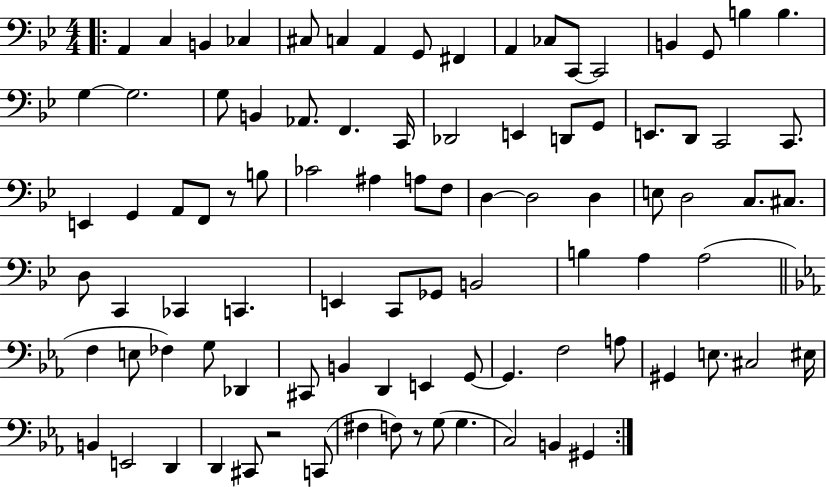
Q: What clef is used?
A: bass